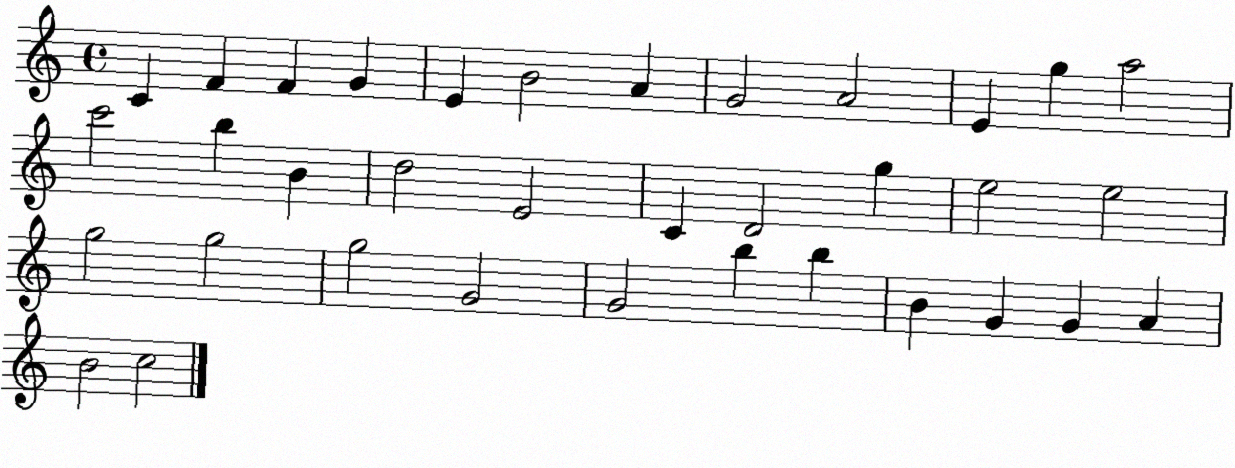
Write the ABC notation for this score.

X:1
T:
M:C
L:1/8
K:C
C2 F2 F2 G2 | E2 B4 A2 | G4 A4 | E2 g2 a4 |
c'4 b2 B2 | d4 E4 | C2 D4 g2 | e4 e4 |
g4 g4 | g4 G4 | G4 b2 b2 | B2 G2 G2 A2 |
B4 c4 |]